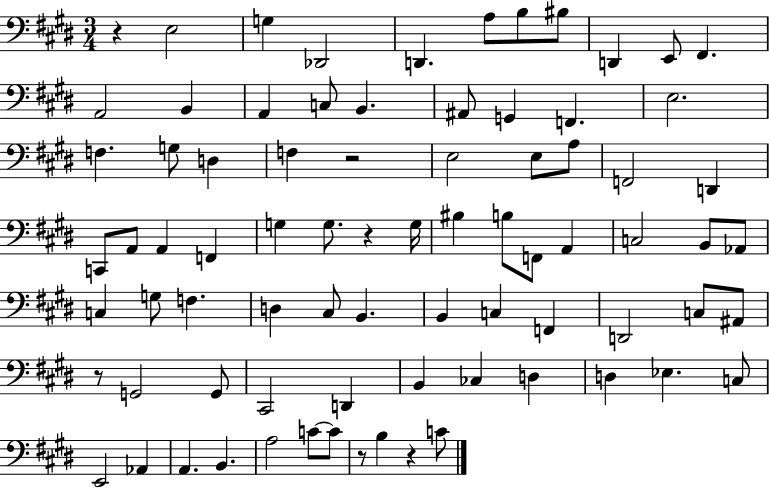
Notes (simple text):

R/q E3/h G3/q Db2/h D2/q. A3/e B3/e B#3/e D2/q E2/e F#2/q. A2/h B2/q A2/q C3/e B2/q. A#2/e G2/q F2/q. E3/h. F3/q. G3/e D3/q F3/q R/h E3/h E3/e A3/e F2/h D2/q C2/e A2/e A2/q F2/q G3/q G3/e. R/q G3/s B#3/q B3/e F2/e A2/q C3/h B2/e Ab2/e C3/q G3/e F3/q. D3/q C#3/e B2/q. B2/q C3/q F2/q D2/h C3/e A#2/e R/e G2/h G2/e C#2/h D2/q B2/q Cb3/q D3/q D3/q Eb3/q. C3/e E2/h Ab2/q A2/q. B2/q. A3/h C4/e C4/e R/e B3/q R/q C4/e